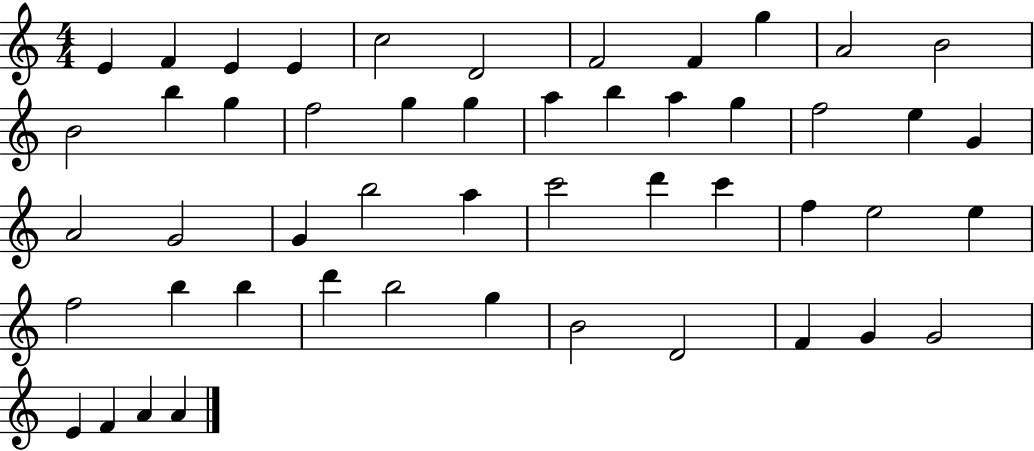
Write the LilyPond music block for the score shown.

{
  \clef treble
  \numericTimeSignature
  \time 4/4
  \key c \major
  e'4 f'4 e'4 e'4 | c''2 d'2 | f'2 f'4 g''4 | a'2 b'2 | \break b'2 b''4 g''4 | f''2 g''4 g''4 | a''4 b''4 a''4 g''4 | f''2 e''4 g'4 | \break a'2 g'2 | g'4 b''2 a''4 | c'''2 d'''4 c'''4 | f''4 e''2 e''4 | \break f''2 b''4 b''4 | d'''4 b''2 g''4 | b'2 d'2 | f'4 g'4 g'2 | \break e'4 f'4 a'4 a'4 | \bar "|."
}